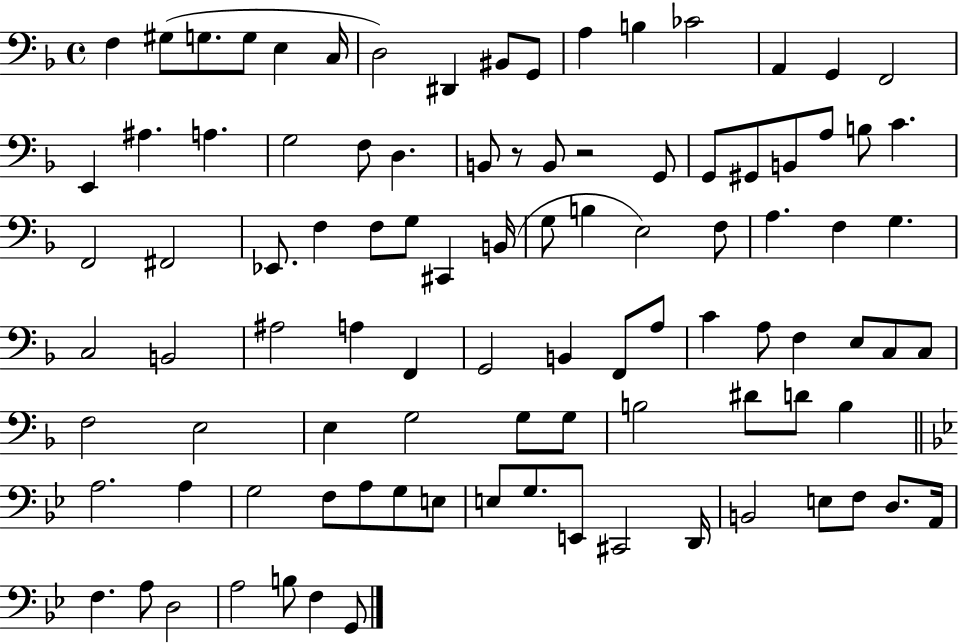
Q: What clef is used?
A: bass